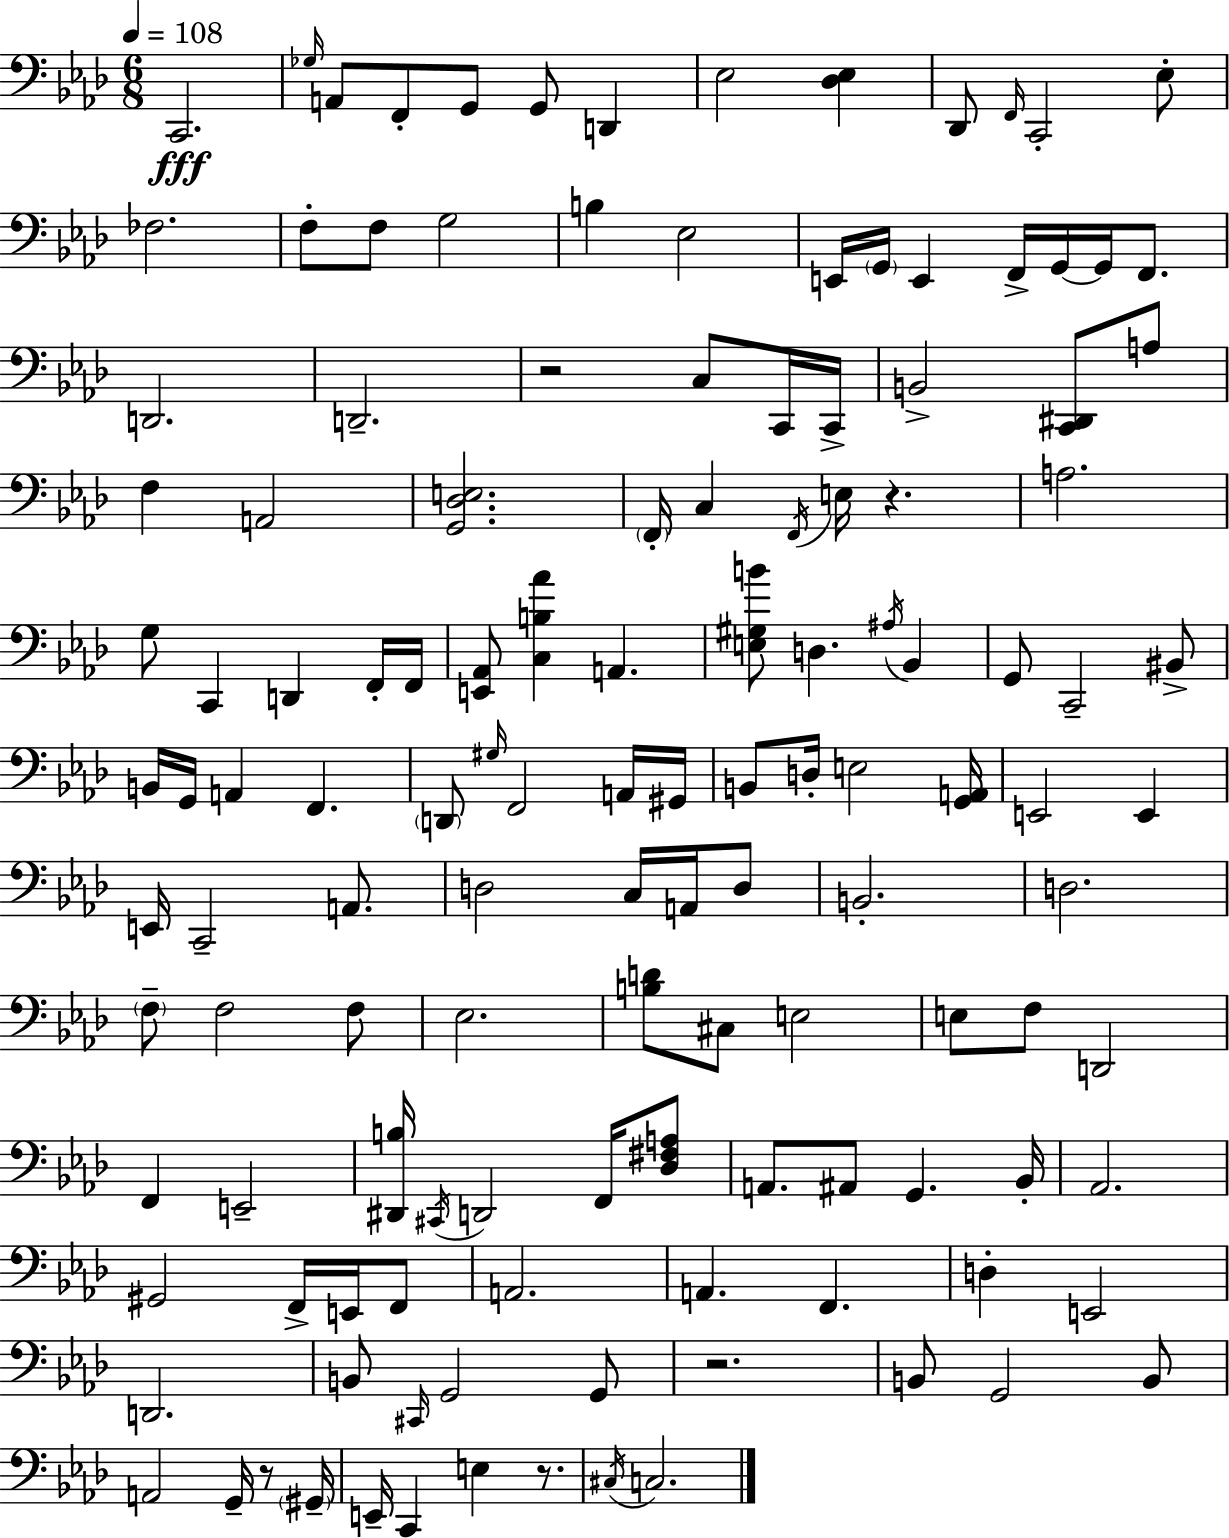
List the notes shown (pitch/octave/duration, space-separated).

C2/h. {Gb3/s} A2/e F2/e G2/e G2/e D2/q Eb3/h [Db3,Eb3]/q Db2/e {F2/s} C2/h Eb3/e Fb3/h. F3/e F3/e G3/h B3/q Eb3/h E2/s G2/s E2/q F2/s G2/s G2/s F2/e. D2/h. D2/h. R/h C3/e C2/s C2/s B2/h [C2,D#2]/e A3/e F3/q A2/h [G2,Db3,E3]/h. F2/s C3/q {F2/s} E3/s R/q. A3/h. G3/e C2/q D2/q F2/s F2/s [E2,Ab2]/e [C3,B3,Ab4]/q A2/q. [E3,G#3,B4]/e D3/q. {A#3/s} Bb2/q G2/e C2/h B#2/e B2/s G2/s A2/q F2/q. D2/e {G#3/s} F2/h A2/s G#2/s B2/e D3/s E3/h [G2,A2]/s E2/h E2/q E2/s C2/h A2/e. D3/h C3/s A2/s D3/e B2/h. D3/h. F3/e F3/h F3/e Eb3/h. [B3,D4]/e C#3/e E3/h E3/e F3/e D2/h F2/q E2/h [D#2,B3]/s {C#2/s} D2/h F2/s [Db3,F#3,A3]/e A2/e. A#2/e G2/q. Bb2/s Ab2/h. G#2/h F2/s E2/s F2/e A2/h. A2/q. F2/q. D3/q E2/h D2/h. B2/e {C#2/s} G2/h G2/e R/h. B2/e G2/h B2/e A2/h G2/s R/e G#2/s E2/s C2/q E3/q R/e. {C#3/s} C3/h.